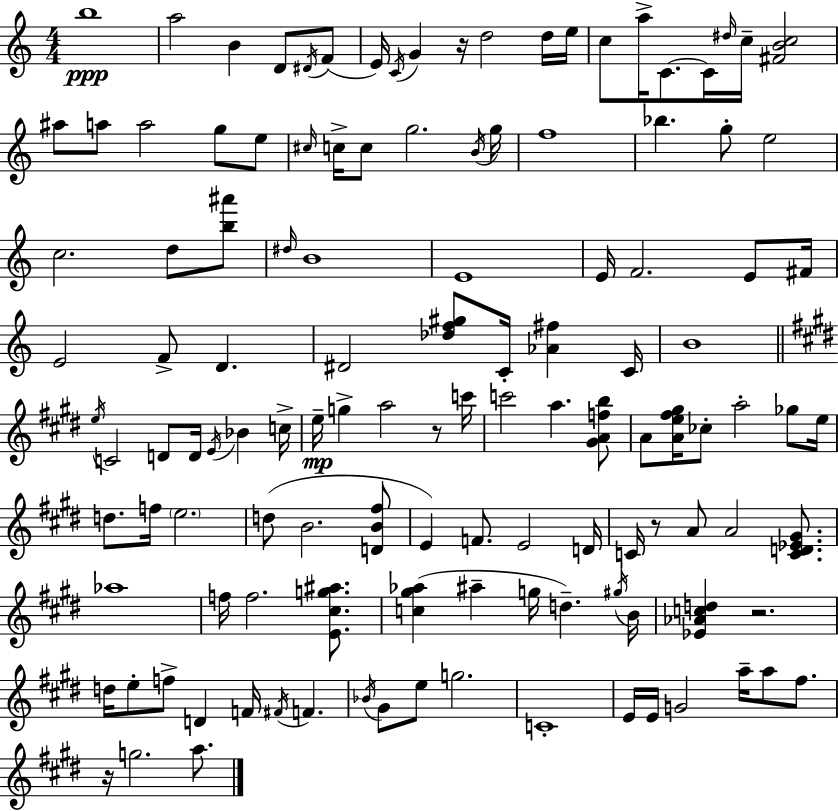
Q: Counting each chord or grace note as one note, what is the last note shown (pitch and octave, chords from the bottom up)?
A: A5